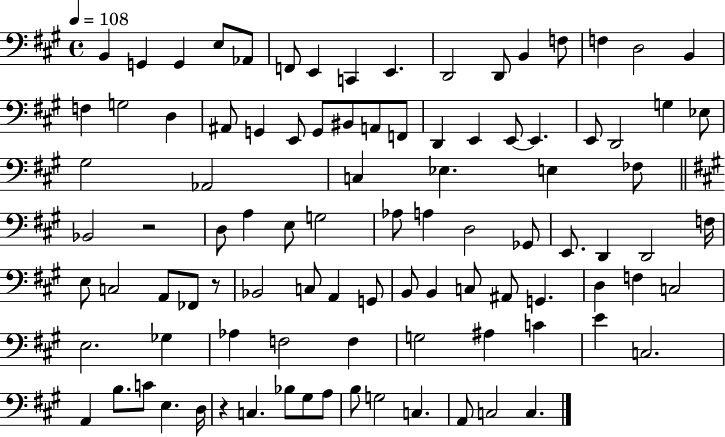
{
  \clef bass
  \time 4/4
  \defaultTimeSignature
  \key a \major
  \tempo 4 = 108
  b,4 g,4 g,4 e8 aes,8 | f,8 e,4 c,4 e,4. | d,2 d,8 b,4 f8 | f4 d2 b,4 | \break f4 g2 d4 | ais,8 g,4 e,8 g,8 bis,8 a,8 f,8 | d,4 e,4 e,8~ e,4. | e,8 d,2 g4 ees8 | \break gis2 aes,2 | c4 ees4. e4 fes8 | \bar "||" \break \key a \major bes,2 r2 | d8 a4 e8 g2 | aes8 a4 d2 ges,8 | e,8. d,4 d,2 f16 | \break e8 c2 a,8 fes,8 r8 | bes,2 c8 a,4 g,8 | b,8 b,4 c8 ais,8 g,4. | d4 f4 c2 | \break e2. ges4 | aes4 f2 f4 | g2 ais4 c'4 | e'4 c2. | \break a,4 b8. c'8 e4. d16 | r4 c4. bes8 gis8 a8 | b8 g2 c4. | a,8 c2 c4. | \break \bar "|."
}